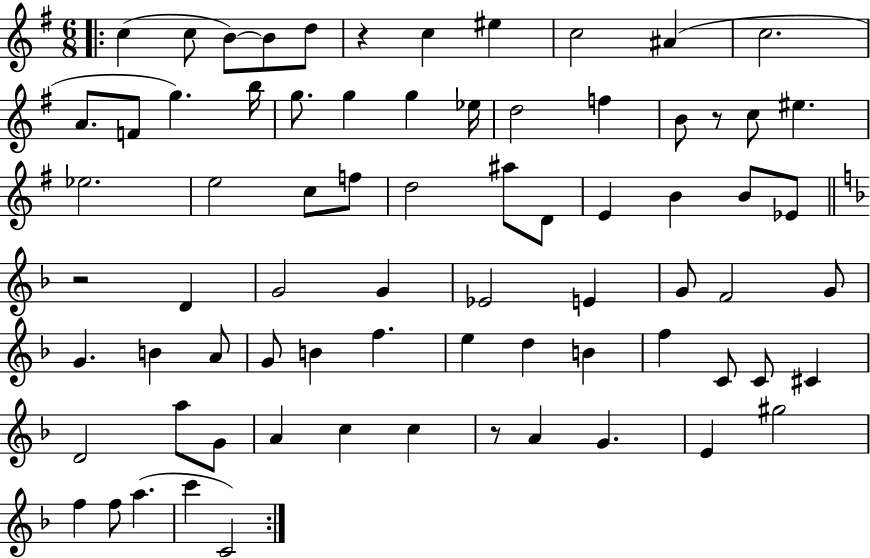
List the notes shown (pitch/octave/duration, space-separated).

C5/q C5/e B4/e B4/e D5/e R/q C5/q E#5/q C5/h A#4/q C5/h. A4/e. F4/e G5/q. B5/s G5/e. G5/q G5/q Eb5/s D5/h F5/q B4/e R/e C5/e E#5/q. Eb5/h. E5/h C5/e F5/e D5/h A#5/e D4/e E4/q B4/q B4/e Eb4/e R/h D4/q G4/h G4/q Eb4/h E4/q G4/e F4/h G4/e G4/q. B4/q A4/e G4/e B4/q F5/q. E5/q D5/q B4/q F5/q C4/e C4/e C#4/q D4/h A5/e G4/e A4/q C5/q C5/q R/e A4/q G4/q. E4/q G#5/h F5/q F5/e A5/q. C6/q C4/h